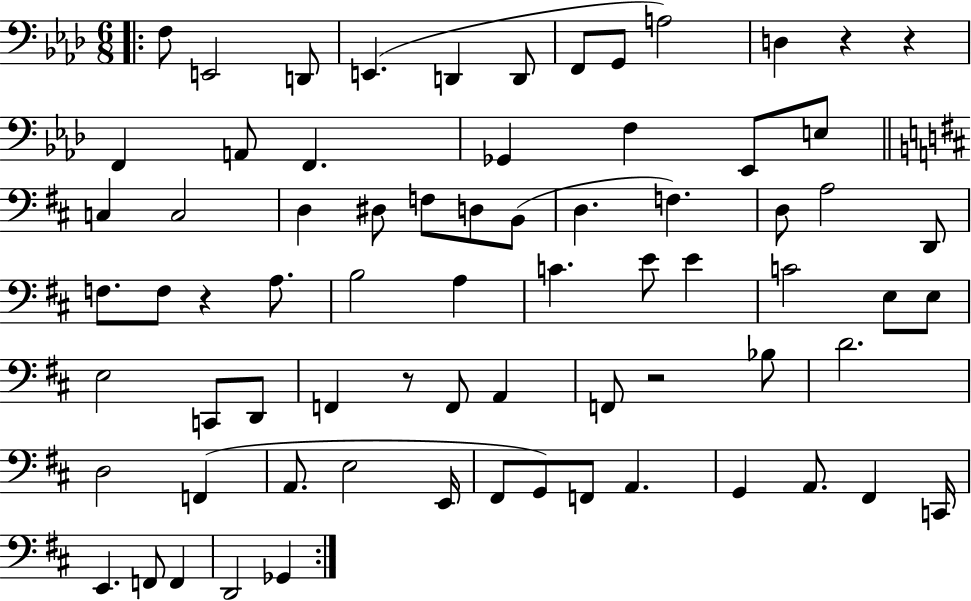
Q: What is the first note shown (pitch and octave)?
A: F3